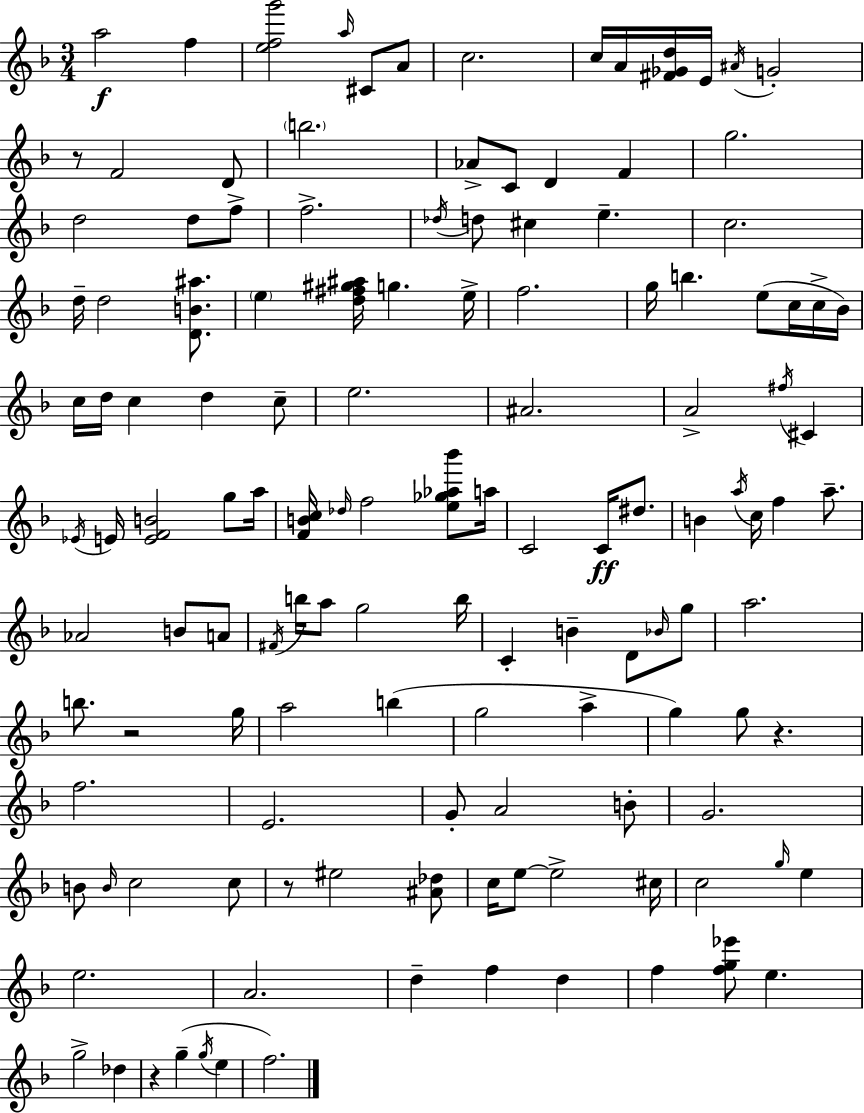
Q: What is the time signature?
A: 3/4